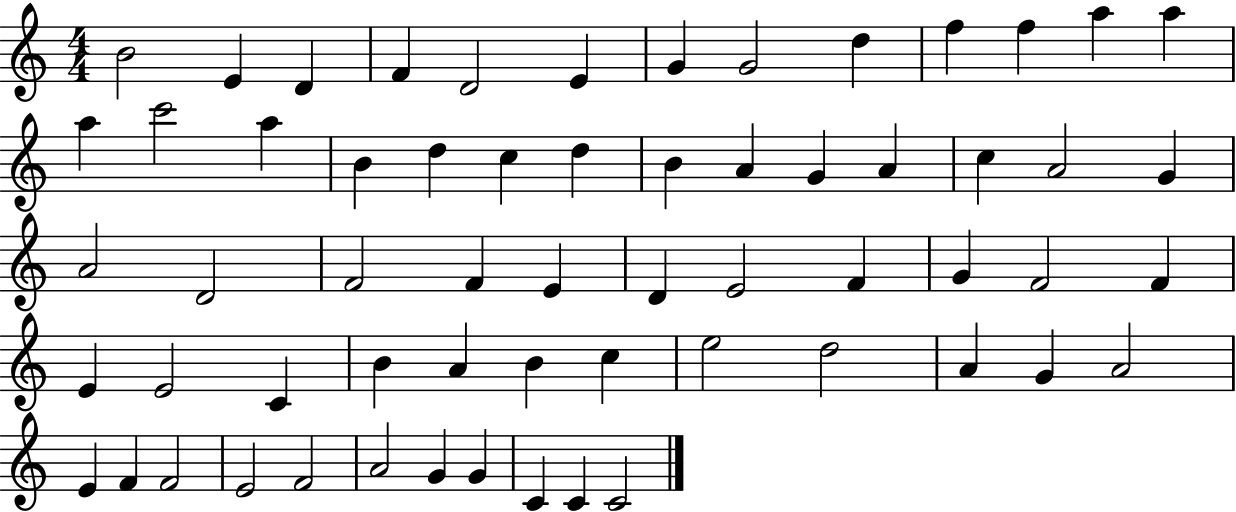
B4/h E4/q D4/q F4/q D4/h E4/q G4/q G4/h D5/q F5/q F5/q A5/q A5/q A5/q C6/h A5/q B4/q D5/q C5/q D5/q B4/q A4/q G4/q A4/q C5/q A4/h G4/q A4/h D4/h F4/h F4/q E4/q D4/q E4/h F4/q G4/q F4/h F4/q E4/q E4/h C4/q B4/q A4/q B4/q C5/q E5/h D5/h A4/q G4/q A4/h E4/q F4/q F4/h E4/h F4/h A4/h G4/q G4/q C4/q C4/q C4/h